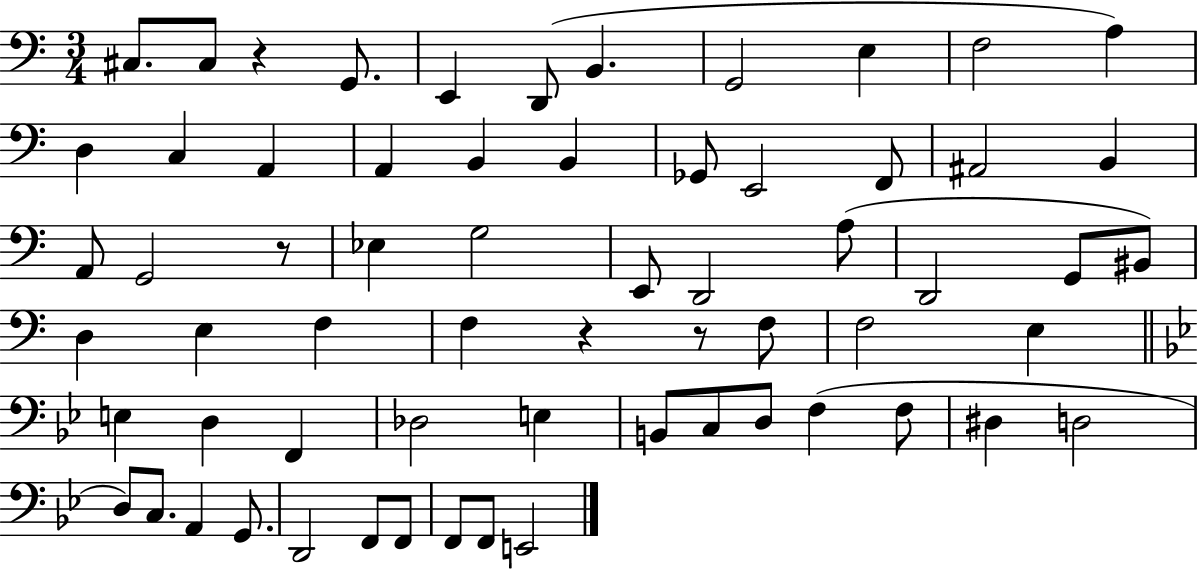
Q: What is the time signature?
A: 3/4